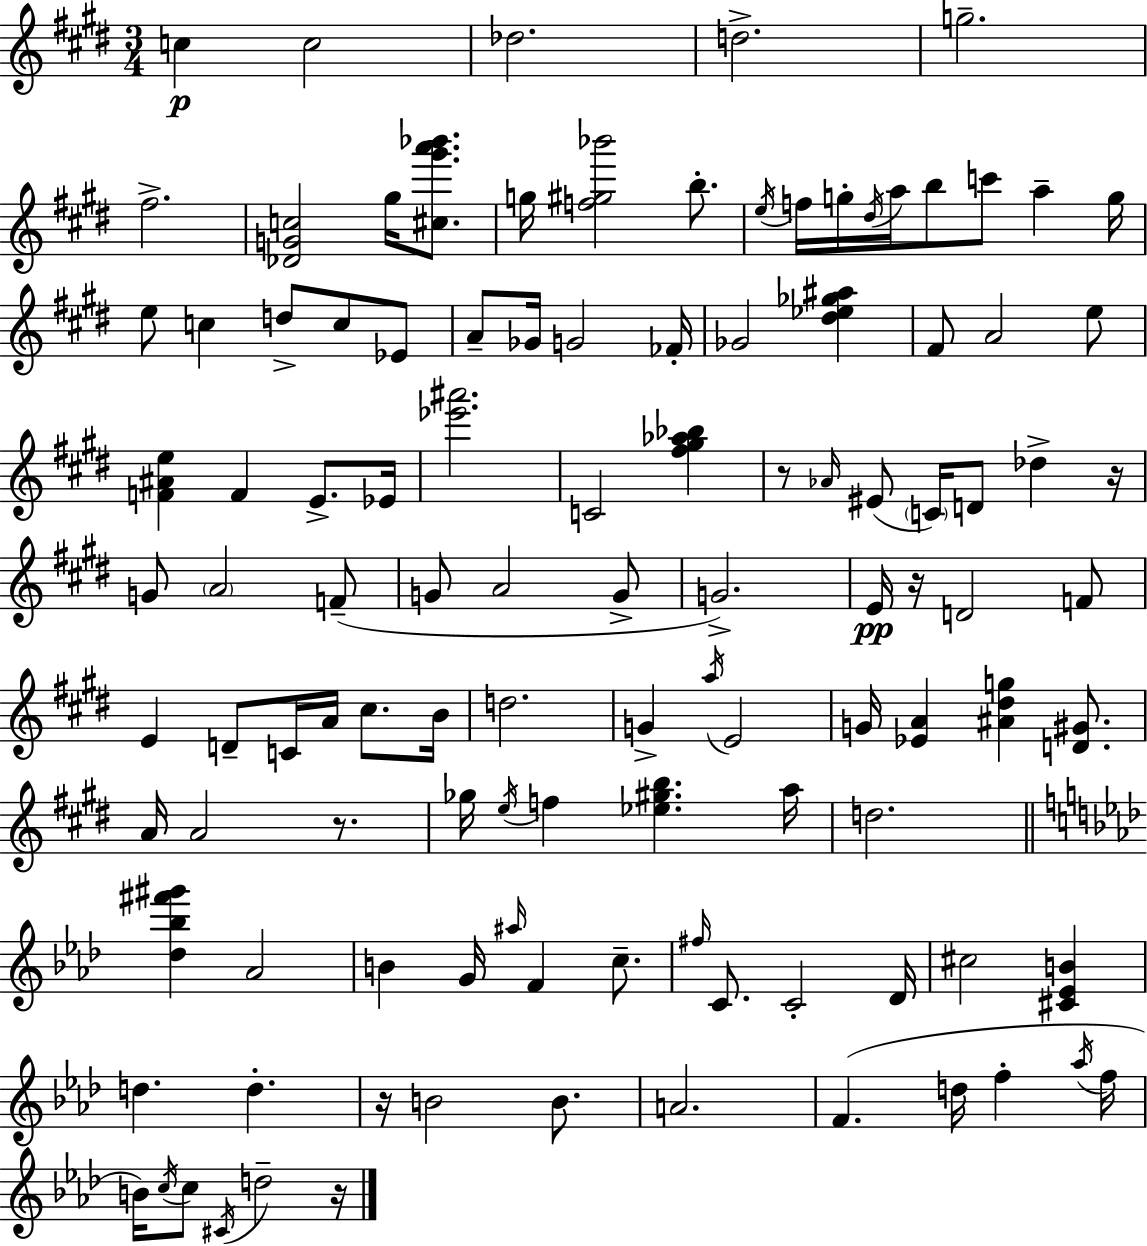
C5/q C5/h Db5/h. D5/h. G5/h. F#5/h. [Db4,G4,C5]/h G#5/s [C#5,G#6,A6,Bb6]/e. G5/s [F5,G#5,Bb6]/h B5/e. {E5/s} F5/s G5/s {D#5/s} A5/s B5/e C6/e A5/q G5/s E5/e C5/q D5/e C5/e Eb4/e A4/e Gb4/s G4/h Fb4/s Gb4/h [D#5,Eb5,Gb5,A#5]/q F#4/e A4/h E5/e [F4,A#4,E5]/q F4/q E4/e. Eb4/s [Eb6,A#6]/h. C4/h [F#5,G#5,Ab5,Bb5]/q R/e {Ab4/s} E#4/e C4/s D4/e Db5/q R/s G4/e A4/h F4/e G4/e A4/h G4/e G4/h. E4/s R/s D4/h F4/e E4/q D4/e C4/s A4/s C#5/e. B4/s D5/h. G4/q {A5/s} E4/h G4/s [Eb4,A4]/q [A#4,D#5,G5]/q [D4,G#4]/e. A4/s A4/h R/e. Gb5/s {E5/s} F5/q [Eb5,G#5,B5]/q. A5/s D5/h. [Db5,Bb5,F#6,G#6]/q Ab4/h B4/q G4/s {A#5/s} F4/q C5/e. {F#5/s} C4/e. C4/h Db4/s C#5/h [C#4,Eb4,B4]/q D5/q. D5/q. R/s B4/h B4/e. A4/h. F4/q. D5/s F5/q {Ab5/s} F5/s B4/s {C5/s} C5/e {C#4/s} D5/h R/s